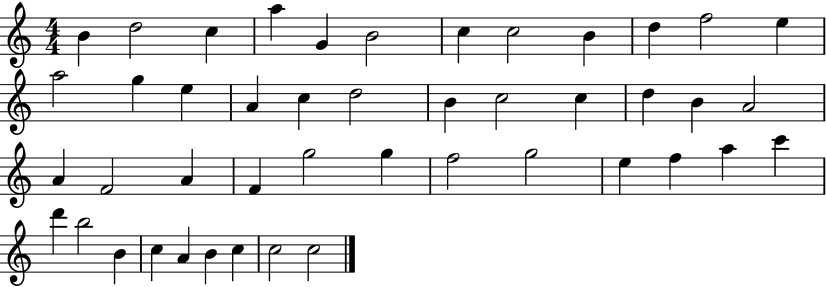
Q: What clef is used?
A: treble